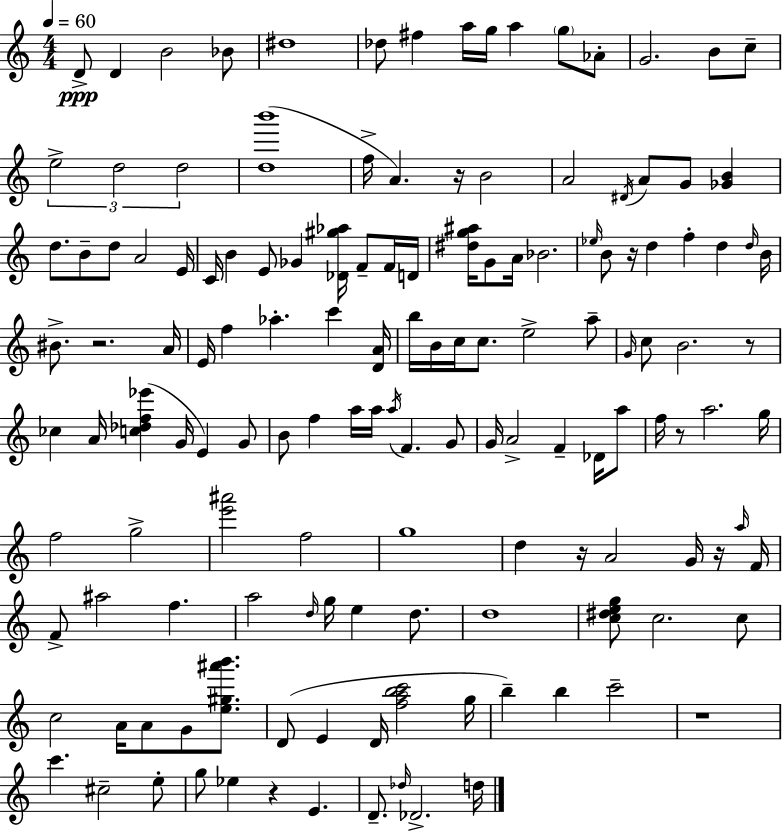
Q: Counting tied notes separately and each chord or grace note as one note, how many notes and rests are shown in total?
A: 142